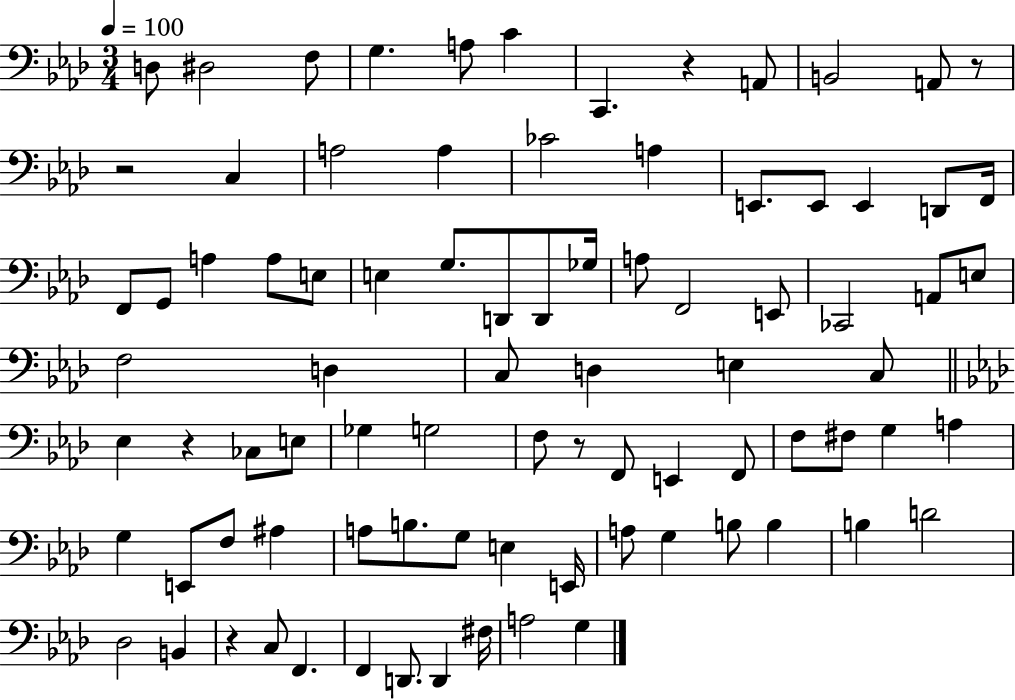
D3/e D#3/h F3/e G3/q. A3/e C4/q C2/q. R/q A2/e B2/h A2/e R/e R/h C3/q A3/h A3/q Cb4/h A3/q E2/e. E2/e E2/q D2/e F2/s F2/e G2/e A3/q A3/e E3/e E3/q G3/e. D2/e D2/e Gb3/s A3/e F2/h E2/e Cb2/h A2/e E3/e F3/h D3/q C3/e D3/q E3/q C3/e Eb3/q R/q Cb3/e E3/e Gb3/q G3/h F3/e R/e F2/e E2/q F2/e F3/e F#3/e G3/q A3/q G3/q E2/e F3/e A#3/q A3/e B3/e. G3/e E3/q E2/s A3/e G3/q B3/e B3/q B3/q D4/h Db3/h B2/q R/q C3/e F2/q. F2/q D2/e. D2/q F#3/s A3/h G3/q